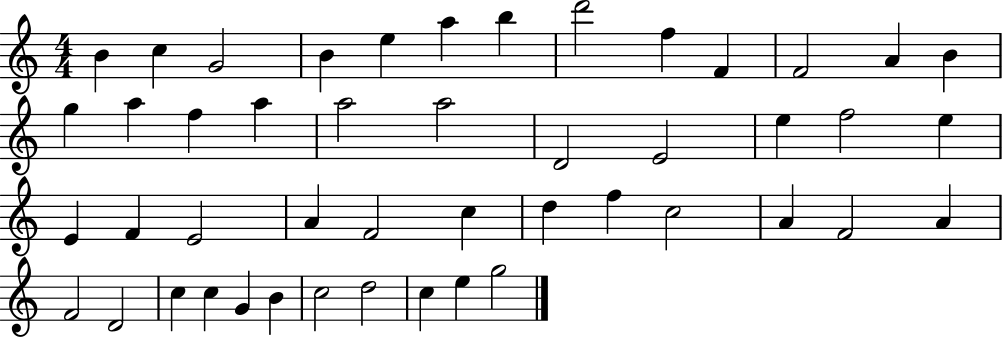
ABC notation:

X:1
T:
M:4/4
L:1/8
K:C
B2 c2 G4 | B2 e2 a2 b2 | d'4 f2 F2 | F4 A2 B2 |
g2 a2 f2 a2 | a4 a4 | D4 E4 | e2 f4 e2 |
E2 F2 E4 | A2 F4 c2 | d2 f2 c4 | A2 F4 A2 |
F4 D4 | c2 c2 G2 B2 | c4 d4 | c2 e2 g4 |]